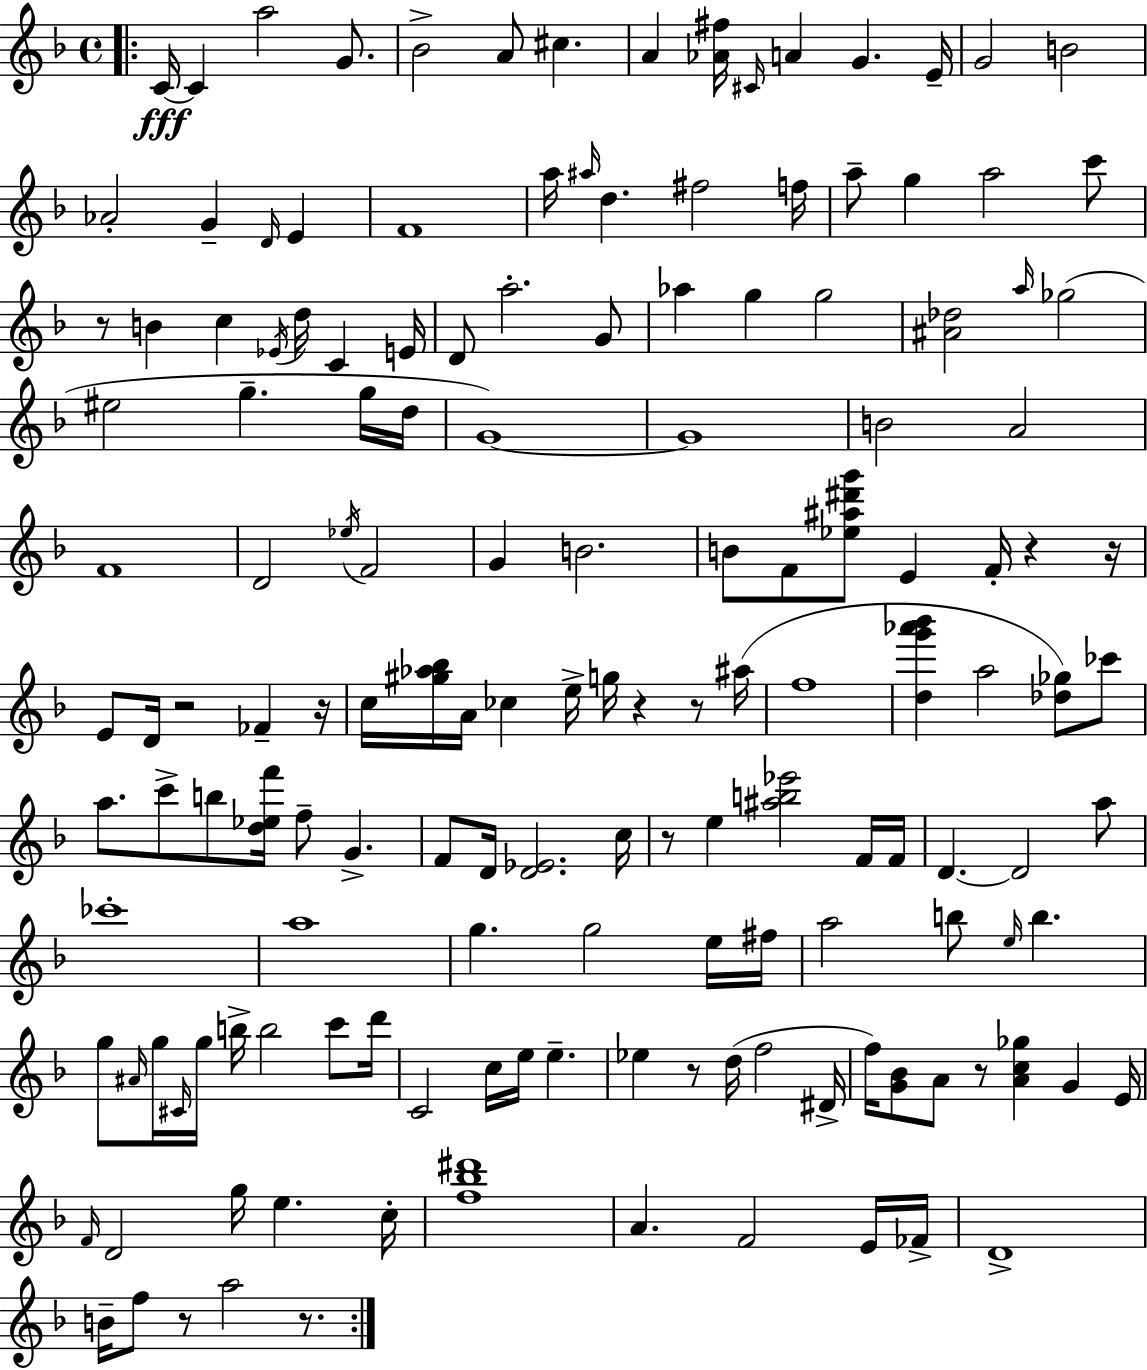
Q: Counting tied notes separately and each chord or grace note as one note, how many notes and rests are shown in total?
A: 154